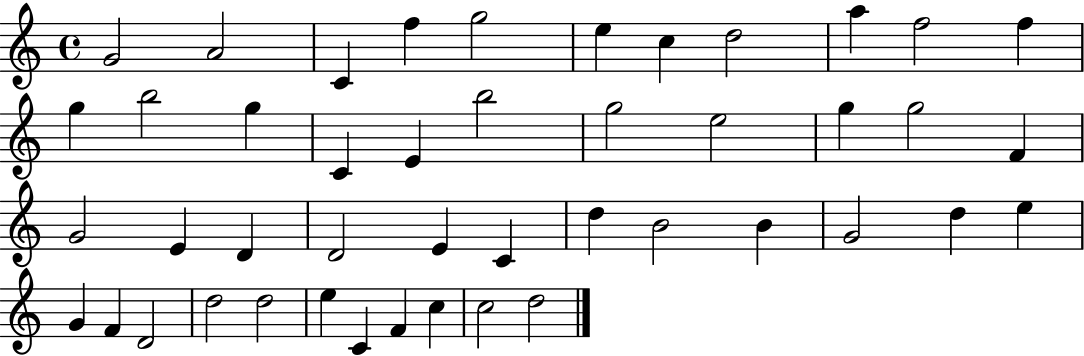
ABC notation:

X:1
T:
M:C
L:1/8
K:C
G4 A4 | C2 f2 g4 | e2 c2 d4 | a2 f4 f2 |
g2 b4 g2 | C2 E2 b4 | g4 e4 | g2 g4 F2 |
G4 E2 D2 | D4 E2 C2 | d2 B4 B2 | G4 d2 e2 |
G2 F2 D4 | d4 d4 | e2 C2 F2 c2 | c4 d4 |]